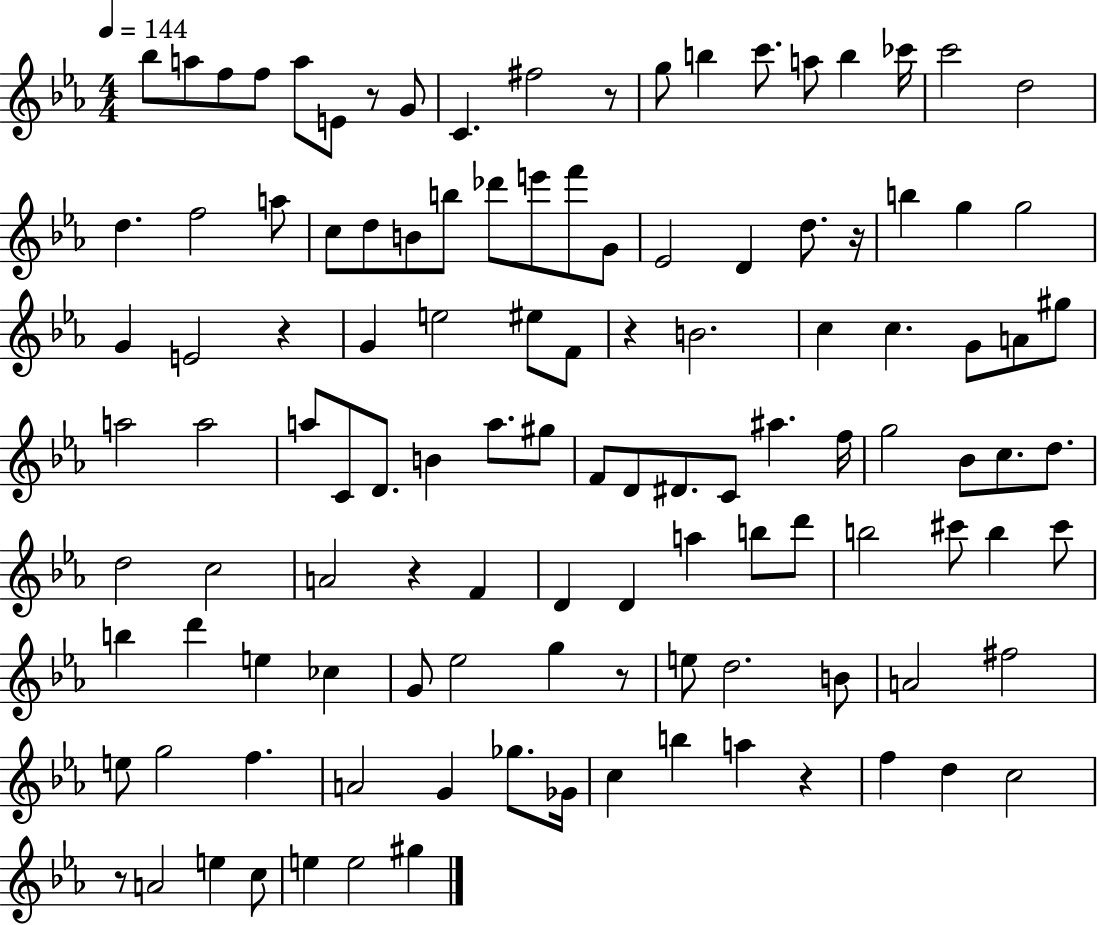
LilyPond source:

{
  \clef treble
  \numericTimeSignature
  \time 4/4
  \key ees \major
  \tempo 4 = 144
  bes''8 a''8 f''8 f''8 a''8 e'8 r8 g'8 | c'4. fis''2 r8 | g''8 b''4 c'''8. a''8 b''4 ces'''16 | c'''2 d''2 | \break d''4. f''2 a''8 | c''8 d''8 b'8 b''8 des'''8 e'''8 f'''8 g'8 | ees'2 d'4 d''8. r16 | b''4 g''4 g''2 | \break g'4 e'2 r4 | g'4 e''2 eis''8 f'8 | r4 b'2. | c''4 c''4. g'8 a'8 gis''8 | \break a''2 a''2 | a''8 c'8 d'8. b'4 a''8. gis''8 | f'8 d'8 dis'8. c'8 ais''4. f''16 | g''2 bes'8 c''8. d''8. | \break d''2 c''2 | a'2 r4 f'4 | d'4 d'4 a''4 b''8 d'''8 | b''2 cis'''8 b''4 cis'''8 | \break b''4 d'''4 e''4 ces''4 | g'8 ees''2 g''4 r8 | e''8 d''2. b'8 | a'2 fis''2 | \break e''8 g''2 f''4. | a'2 g'4 ges''8. ges'16 | c''4 b''4 a''4 r4 | f''4 d''4 c''2 | \break r8 a'2 e''4 c''8 | e''4 e''2 gis''4 | \bar "|."
}